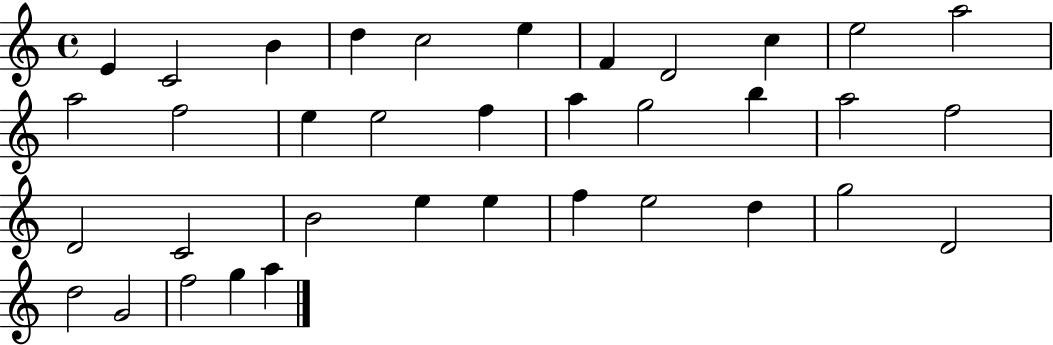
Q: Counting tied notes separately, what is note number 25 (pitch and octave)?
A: E5